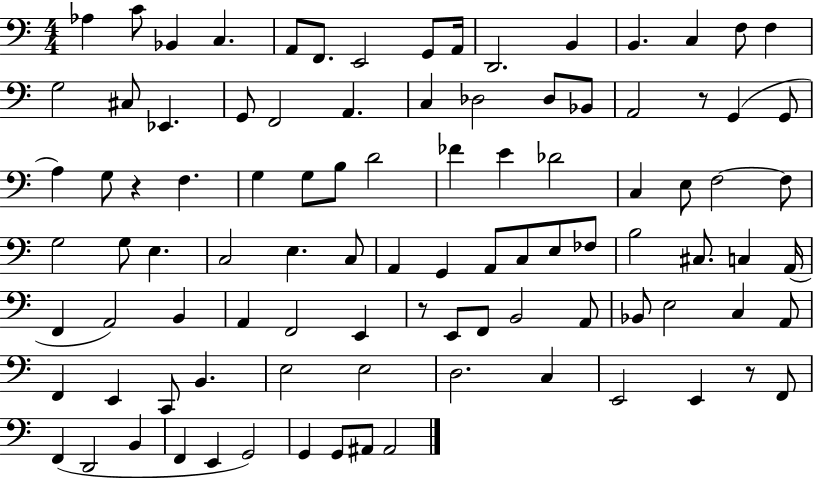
Ab3/q C4/e Bb2/q C3/q. A2/e F2/e. E2/h G2/e A2/s D2/h. B2/q B2/q. C3/q F3/e F3/q G3/h C#3/e Eb2/q. G2/e F2/h A2/q. C3/q Db3/h Db3/e Bb2/e A2/h R/e G2/q G2/e A3/q G3/e R/q F3/q. G3/q G3/e B3/e D4/h Fb4/q E4/q Db4/h C3/q E3/e F3/h F3/e G3/h G3/e E3/q. C3/h E3/q. C3/e A2/q G2/q A2/e C3/e E3/e Fb3/e B3/h C#3/e. C3/q A2/s F2/q A2/h B2/q A2/q F2/h E2/q R/e E2/e F2/e B2/h A2/e Bb2/e E3/h C3/q A2/e F2/q E2/q C2/e B2/q. E3/h E3/h D3/h. C3/q E2/h E2/q R/e F2/e F2/q D2/h B2/q F2/q E2/q G2/h G2/q G2/e A#2/e A#2/h